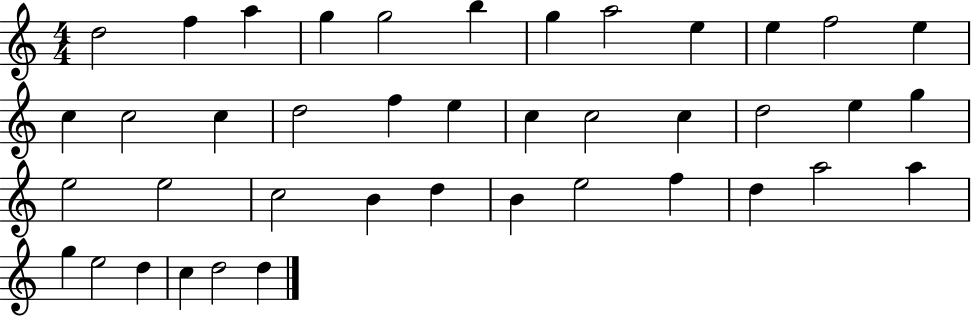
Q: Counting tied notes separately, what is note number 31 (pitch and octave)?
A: E5